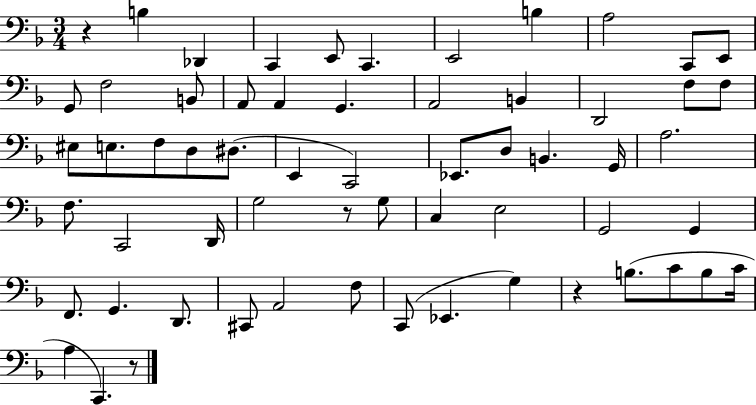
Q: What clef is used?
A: bass